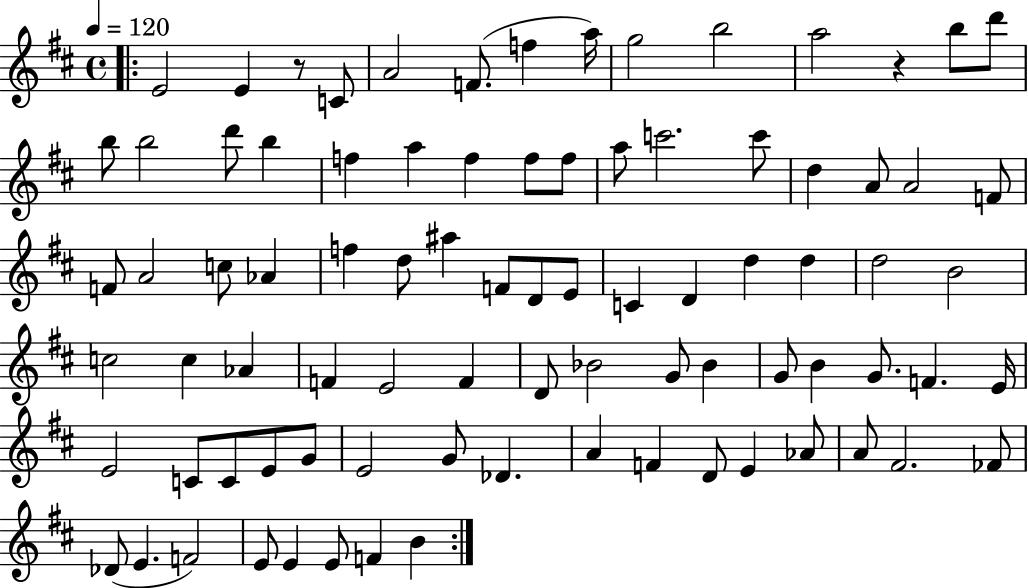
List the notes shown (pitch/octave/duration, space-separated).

E4/h E4/q R/e C4/e A4/h F4/e. F5/q A5/s G5/h B5/h A5/h R/q B5/e D6/e B5/e B5/h D6/e B5/q F5/q A5/q F5/q F5/e F5/e A5/e C6/h. C6/e D5/q A4/e A4/h F4/e F4/e A4/h C5/e Ab4/q F5/q D5/e A#5/q F4/e D4/e E4/e C4/q D4/q D5/q D5/q D5/h B4/h C5/h C5/q Ab4/q F4/q E4/h F4/q D4/e Bb4/h G4/e Bb4/q G4/e B4/q G4/e. F4/q. E4/s E4/h C4/e C4/e E4/e G4/e E4/h G4/e Db4/q. A4/q F4/q D4/e E4/q Ab4/e A4/e F#4/h. Fb4/e Db4/e E4/q. F4/h E4/e E4/q E4/e F4/q B4/q